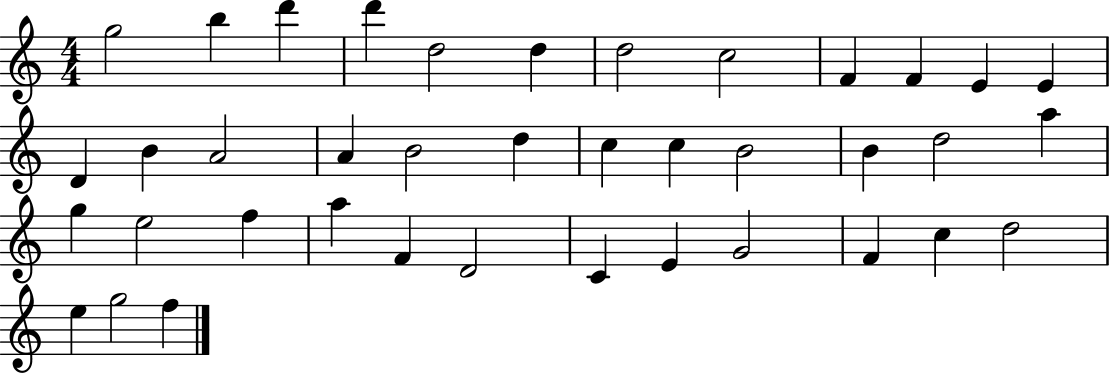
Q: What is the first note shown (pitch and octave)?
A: G5